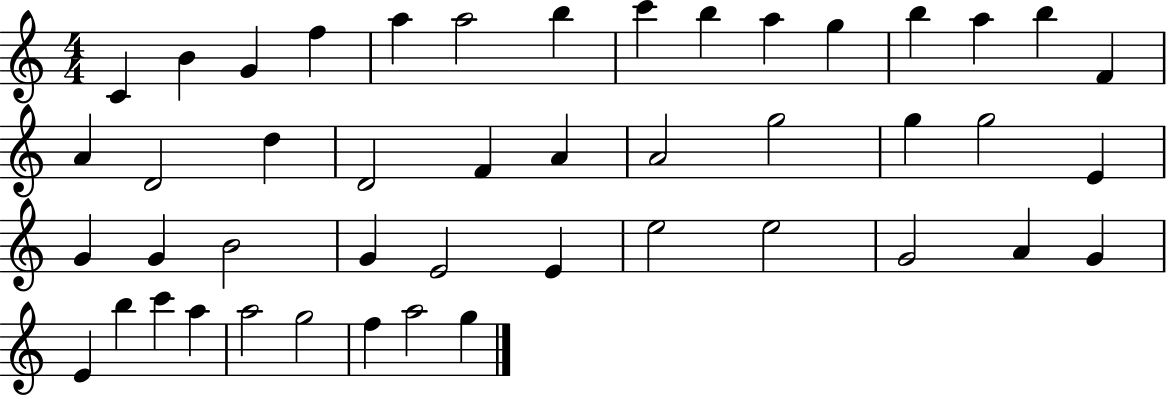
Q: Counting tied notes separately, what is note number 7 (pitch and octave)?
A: B5